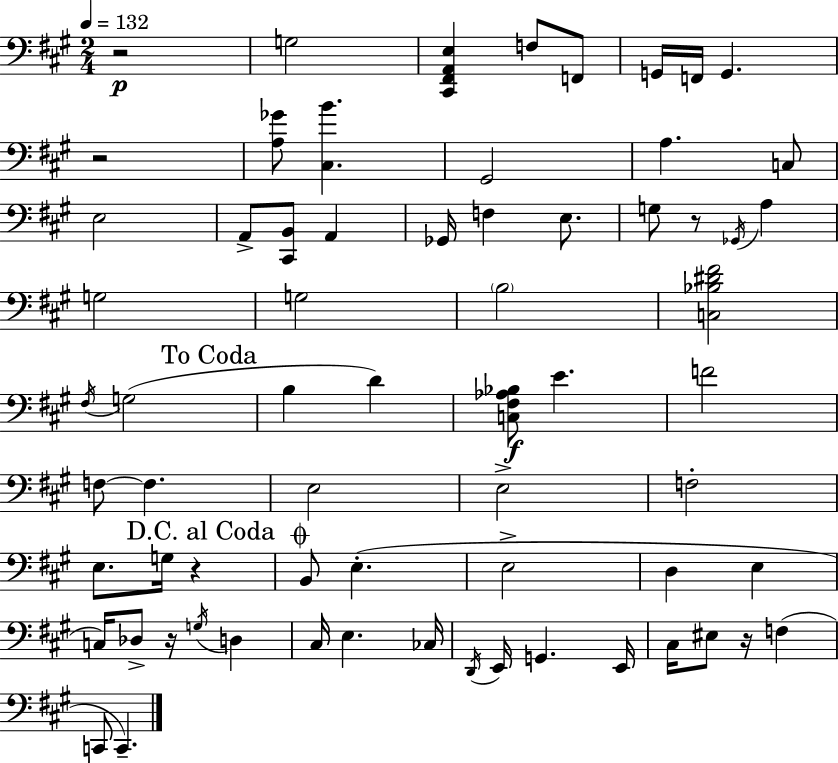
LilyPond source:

{
  \clef bass
  \numericTimeSignature
  \time 2/4
  \key a \major
  \tempo 4 = 132
  r2\p | g2 | <cis, fis, a, e>4 f8 f,8 | g,16 f,16 g,4. | \break r2 | <a ges'>8 <cis b'>4. | gis,2 | a4. c8 | \break e2 | a,8-> <cis, b,>8 a,4 | ges,16 f4 e8. | g8 r8 \acciaccatura { ges,16 } a4 | \break g2 | g2 | \parenthesize b2 | <c bes dis' fis'>2 | \break \acciaccatura { fis16 } g2( | \once \override Score.RehearsalMark.break-visibility = #begin-of-line-invisible \once \override Score.RehearsalMark.self-alignment-X = #RIGHT \mark "To Coda" b4 d'4) | <c fis aes bes>8\f e'4. | f'2 | \break f8~ f4. | e2 | e2-> | f2-. | \break e8. g16 r4 | \once \override Score.RehearsalMark.break-visibility = #begin-of-line-invisible \once \override Score.RehearsalMark.self-alignment-X = #RIGHT \mark "D.C. al Coda" <>^\markup { \musicglyph "scripts.coda" } b,8 e4.-.( | e2-> | d4 e4 | \break c16) des8-> r16 \acciaccatura { g16 } d4 | cis16 e4. ces16 | \acciaccatura { d,16 } e,16 g,4. e,16 | cis16 eis8 r16 f4( | \break c,8 c,4.--) | \bar "|."
}